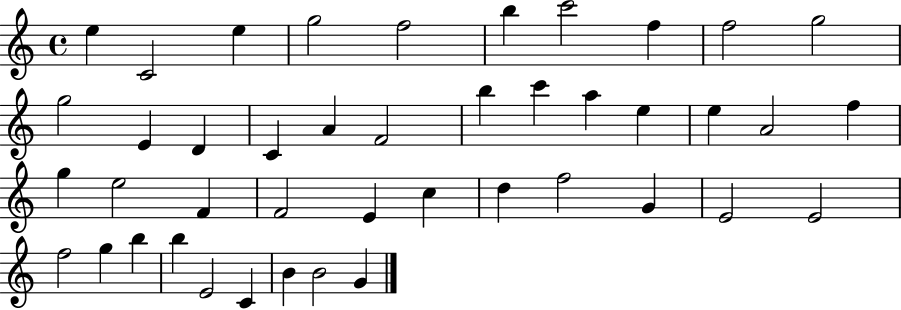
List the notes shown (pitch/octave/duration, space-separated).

E5/q C4/h E5/q G5/h F5/h B5/q C6/h F5/q F5/h G5/h G5/h E4/q D4/q C4/q A4/q F4/h B5/q C6/q A5/q E5/q E5/q A4/h F5/q G5/q E5/h F4/q F4/h E4/q C5/q D5/q F5/h G4/q E4/h E4/h F5/h G5/q B5/q B5/q E4/h C4/q B4/q B4/h G4/q